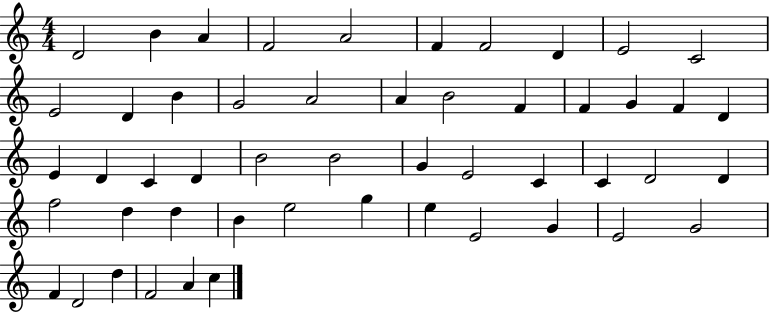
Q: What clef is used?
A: treble